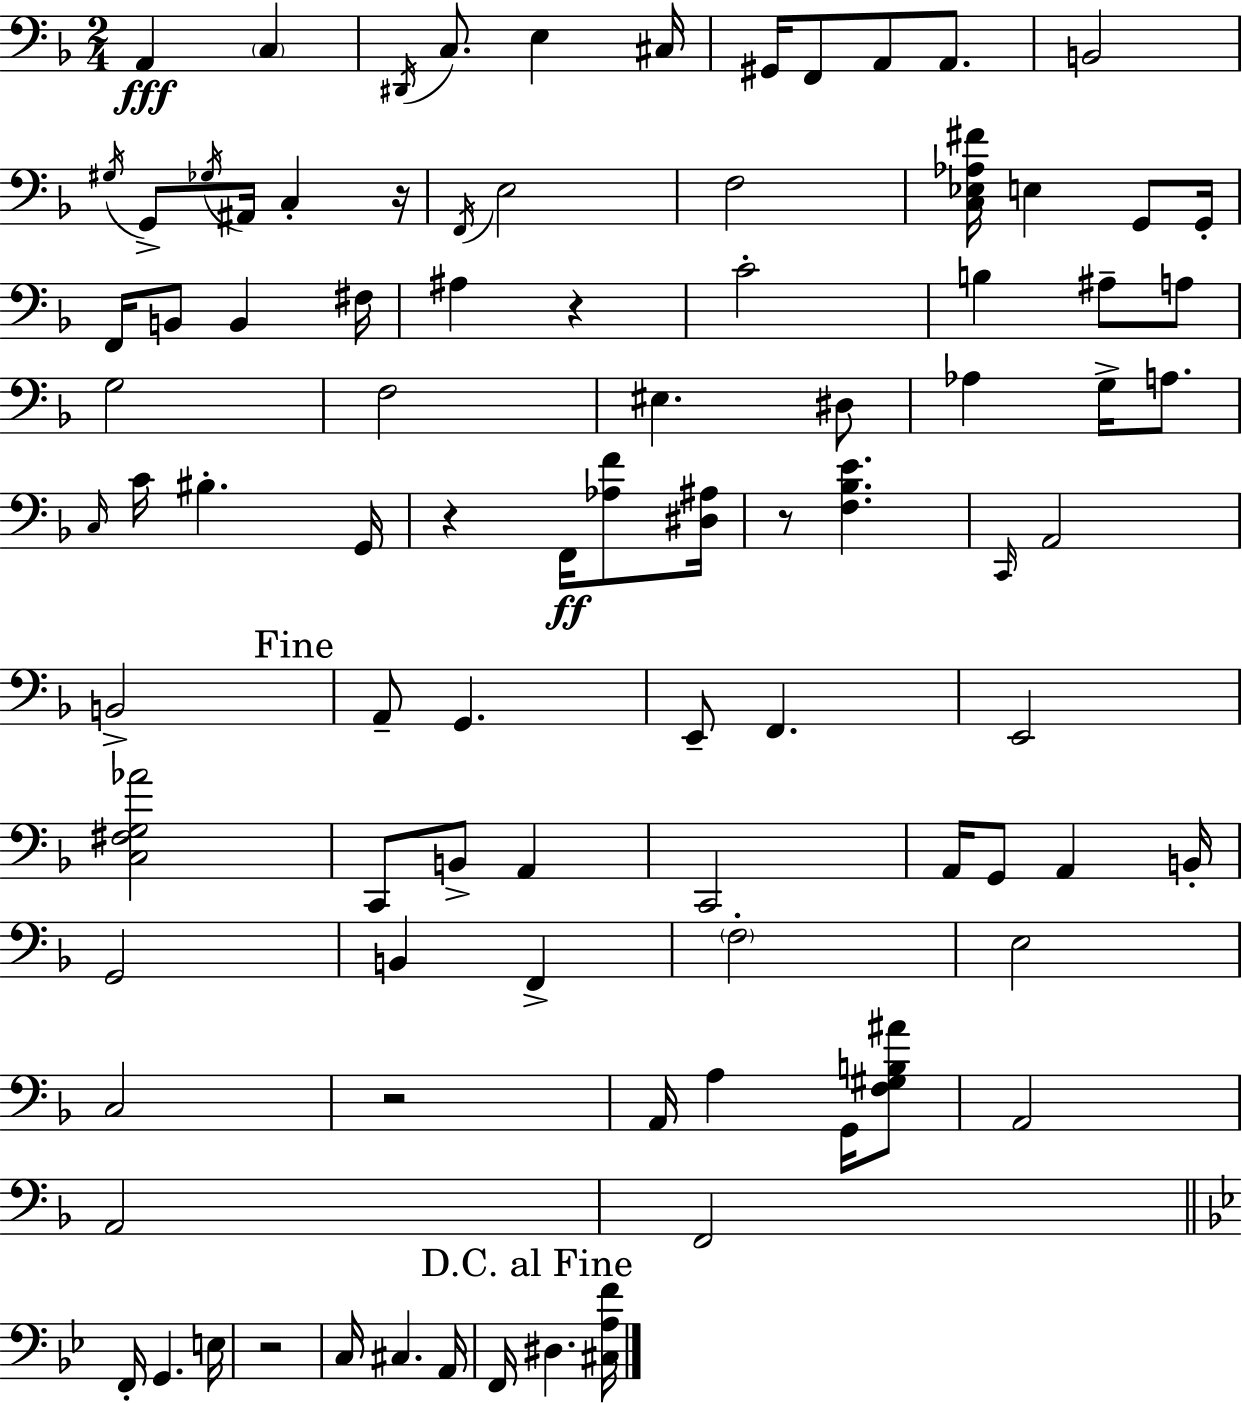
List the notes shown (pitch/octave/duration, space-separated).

A2/q C3/q {D#2/s} C3/e. E3/q C#3/s G#2/s F2/e A2/e A2/e. B2/h {G#3/s} G2/e {Gb3/s} A#2/s C3/q R/s {F2/s} E3/h F3/h [C3,Eb3,Ab3,F#4]/s E3/q G2/e G2/s F2/s B2/e B2/q F#3/s A#3/q R/q C4/h B3/q A#3/e A3/e G3/h F3/h E#3/q. D#3/e Ab3/q G3/s A3/e. {C3/s} C4/s B#3/q. G2/s R/q F2/s [Ab3,F4]/e [D#3,A#3]/s R/e [F3,Bb3,E4]/q. {C2/s} A2/h B2/h A2/e G2/q. E2/e F2/q. E2/h [C3,F#3,G3,Ab4]/h C2/e B2/e A2/q C2/h A2/s G2/e A2/q B2/s G2/h B2/q F2/q F3/h E3/h C3/h R/h A2/s A3/q G2/s [F3,G#3,B3,A#4]/e A2/h A2/h F2/h F2/s G2/q. E3/s R/h C3/s C#3/q. A2/s F2/s D#3/q. [C#3,A3,F4]/s